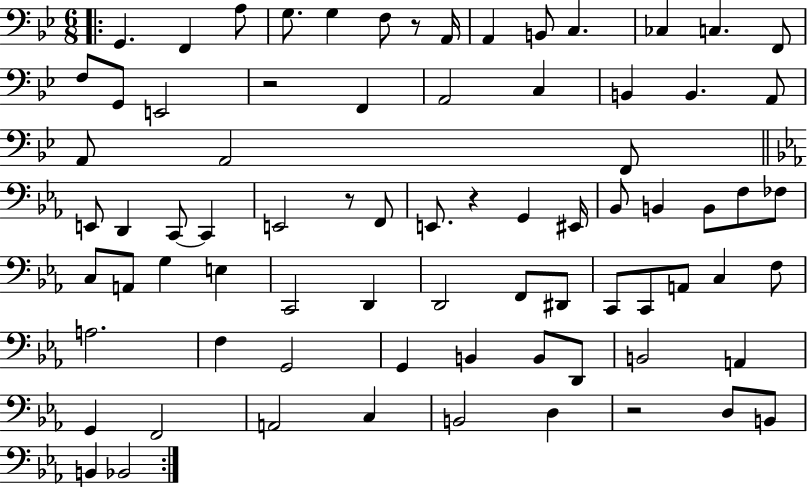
{
  \clef bass
  \numericTimeSignature
  \time 6/8
  \key bes \major
  \repeat volta 2 { \bar ".|:" g,4. f,4 a8 | g8. g4 f8 r8 a,16 | a,4 b,8 c4. | ces4 c4. f,8 | \break f8 g,8 e,2 | r2 f,4 | a,2 c4 | b,4 b,4. a,8 | \break a,8 a,2 f,8 | \bar "||" \break \key ees \major e,8 d,4 c,8~ c,4 | e,2 r8 f,8 | e,8. r4 g,4 eis,16 | bes,8 b,4 b,8 f8 fes8 | \break c8 a,8 g4 e4 | c,2 d,4 | d,2 f,8 dis,8 | c,8 c,8 a,8 c4 f8 | \break a2. | f4 g,2 | g,4 b,4 b,8 d,8 | b,2 a,4 | \break g,4 f,2 | a,2 c4 | b,2 d4 | r2 d8 b,8 | \break b,4 bes,2 | }
}